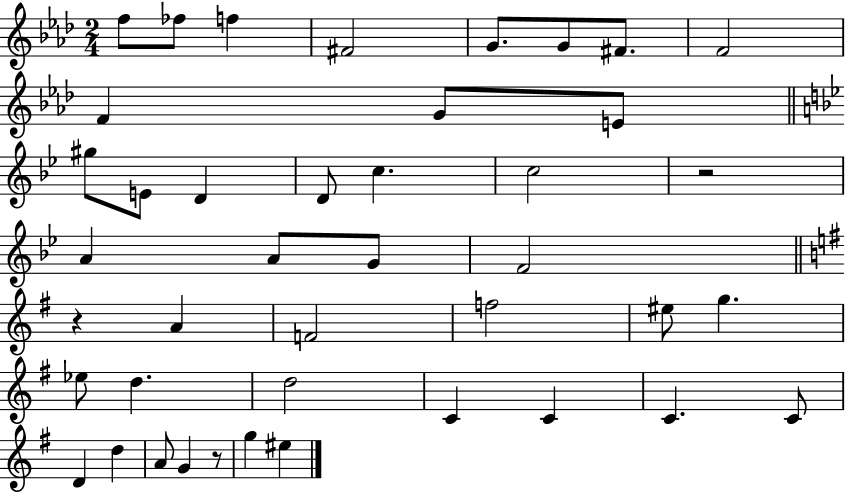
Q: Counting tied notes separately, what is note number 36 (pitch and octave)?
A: A4